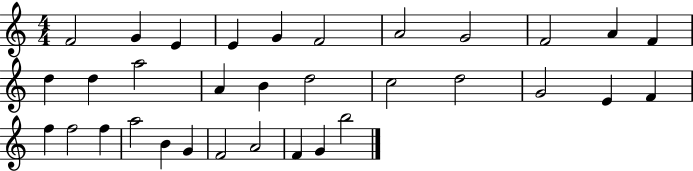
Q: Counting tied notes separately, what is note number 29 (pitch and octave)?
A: F4